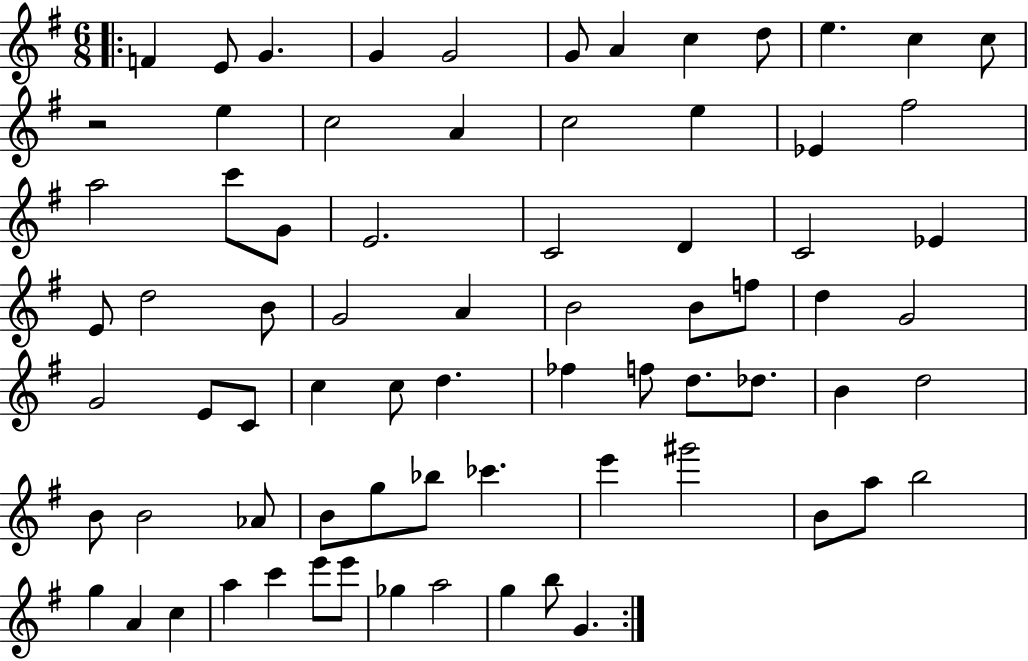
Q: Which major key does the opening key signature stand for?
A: G major